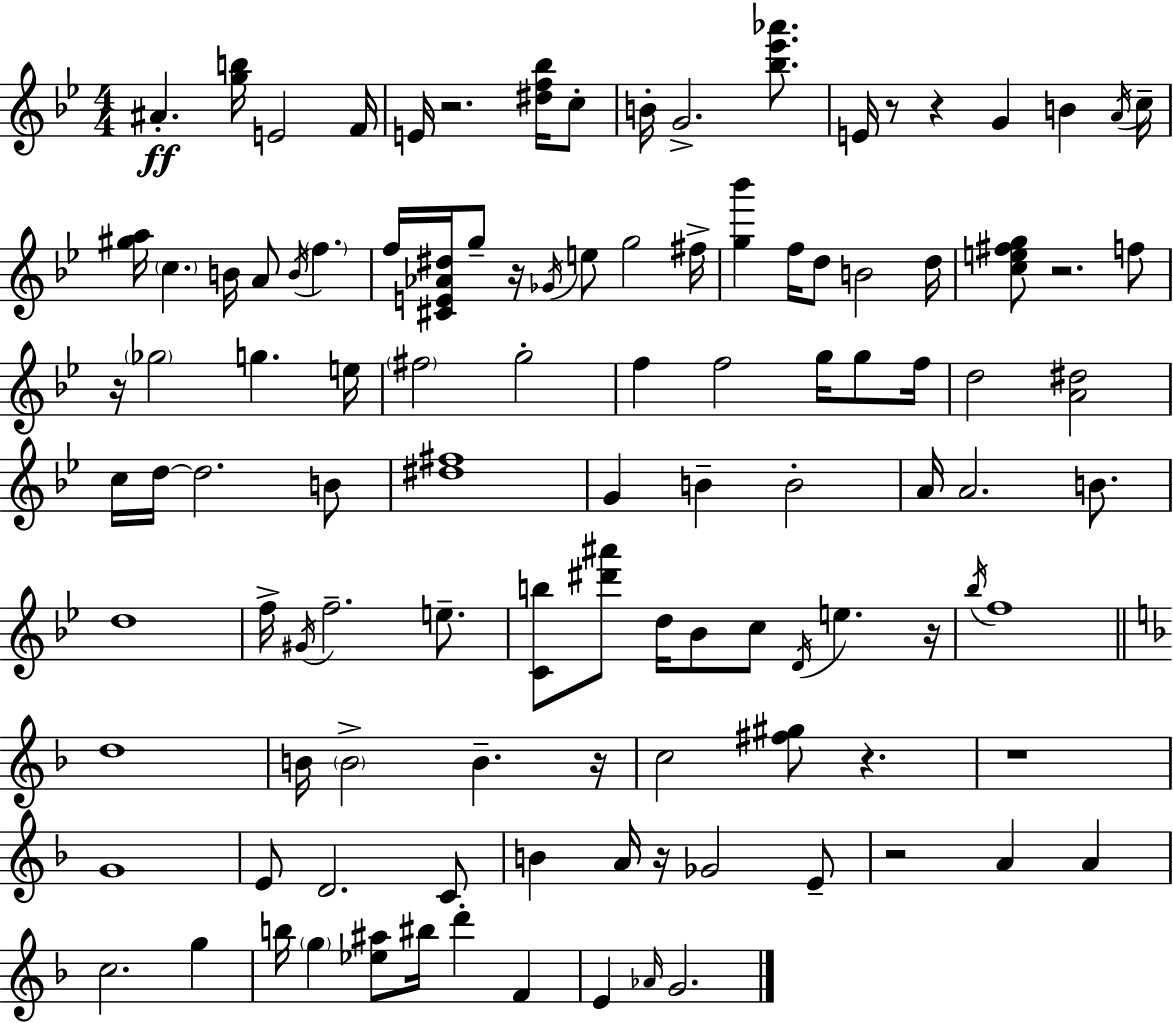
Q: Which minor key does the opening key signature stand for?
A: G minor